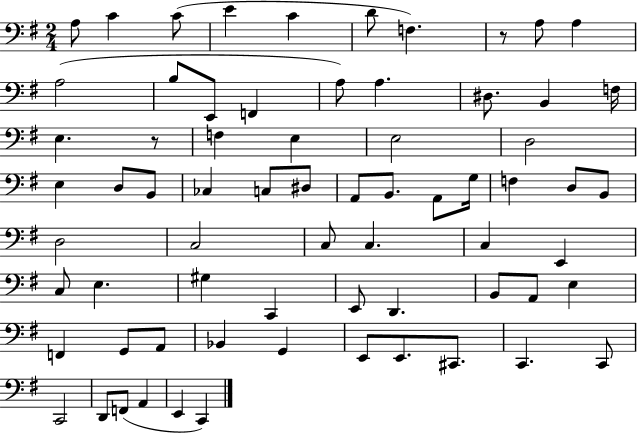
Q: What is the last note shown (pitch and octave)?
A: C2